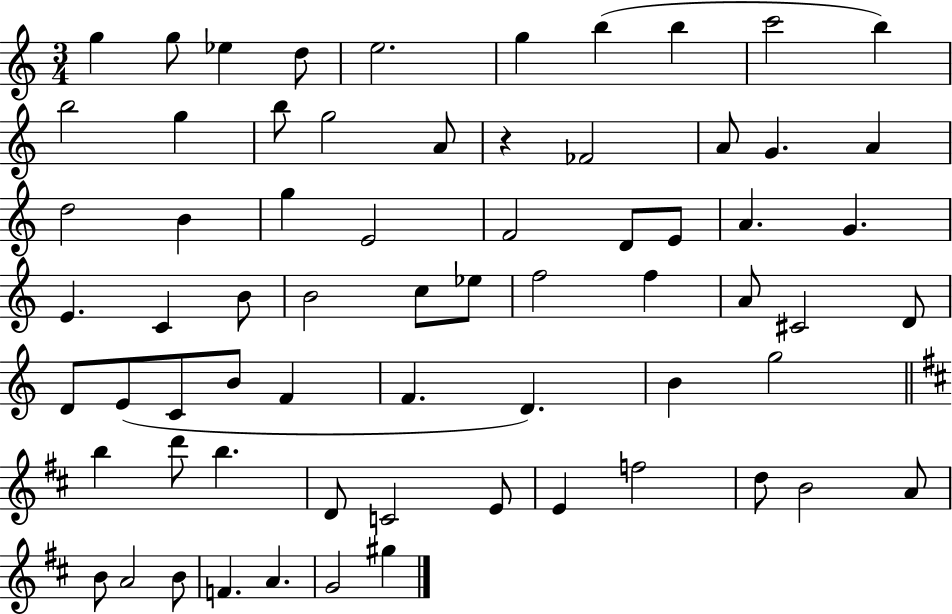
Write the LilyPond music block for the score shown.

{
  \clef treble
  \numericTimeSignature
  \time 3/4
  \key c \major
  g''4 g''8 ees''4 d''8 | e''2. | g''4 b''4( b''4 | c'''2 b''4) | \break b''2 g''4 | b''8 g''2 a'8 | r4 fes'2 | a'8 g'4. a'4 | \break d''2 b'4 | g''4 e'2 | f'2 d'8 e'8 | a'4. g'4. | \break e'4. c'4 b'8 | b'2 c''8 ees''8 | f''2 f''4 | a'8 cis'2 d'8 | \break d'8 e'8( c'8 b'8 f'4 | f'4. d'4.) | b'4 g''2 | \bar "||" \break \key b \minor b''4 d'''8 b''4. | d'8 c'2 e'8 | e'4 f''2 | d''8 b'2 a'8 | \break b'8 a'2 b'8 | f'4. a'4. | g'2 gis''4 | \bar "|."
}